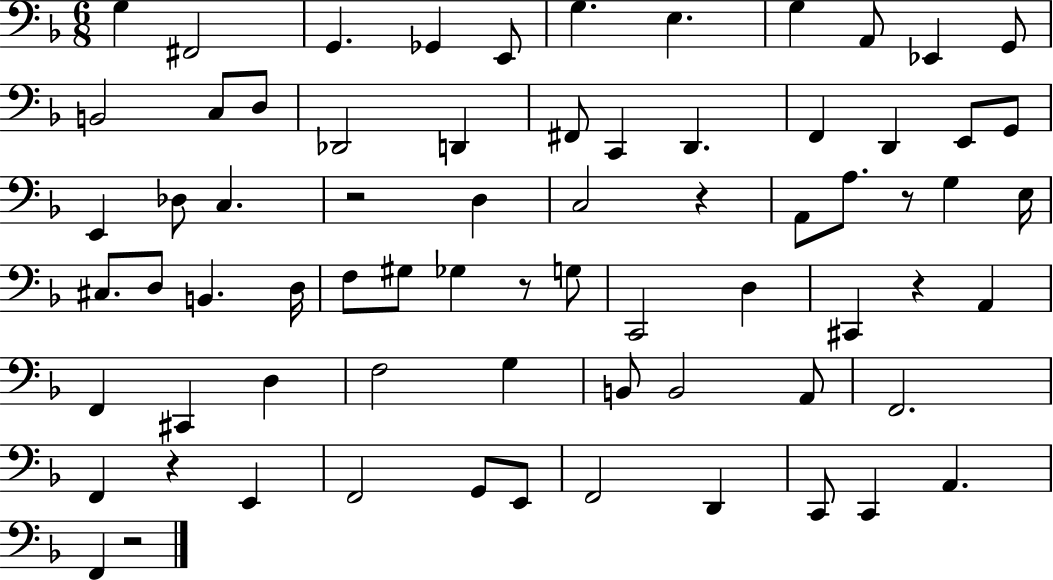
{
  \clef bass
  \numericTimeSignature
  \time 6/8
  \key f \major
  g4 fis,2 | g,4. ges,4 e,8 | g4. e4. | g4 a,8 ees,4 g,8 | \break b,2 c8 d8 | des,2 d,4 | fis,8 c,4 d,4. | f,4 d,4 e,8 g,8 | \break e,4 des8 c4. | r2 d4 | c2 r4 | a,8 a8. r8 g4 e16 | \break cis8. d8 b,4. d16 | f8 gis8 ges4 r8 g8 | c,2 d4 | cis,4 r4 a,4 | \break f,4 cis,4 d4 | f2 g4 | b,8 b,2 a,8 | f,2. | \break f,4 r4 e,4 | f,2 g,8 e,8 | f,2 d,4 | c,8 c,4 a,4. | \break f,4 r2 | \bar "|."
}